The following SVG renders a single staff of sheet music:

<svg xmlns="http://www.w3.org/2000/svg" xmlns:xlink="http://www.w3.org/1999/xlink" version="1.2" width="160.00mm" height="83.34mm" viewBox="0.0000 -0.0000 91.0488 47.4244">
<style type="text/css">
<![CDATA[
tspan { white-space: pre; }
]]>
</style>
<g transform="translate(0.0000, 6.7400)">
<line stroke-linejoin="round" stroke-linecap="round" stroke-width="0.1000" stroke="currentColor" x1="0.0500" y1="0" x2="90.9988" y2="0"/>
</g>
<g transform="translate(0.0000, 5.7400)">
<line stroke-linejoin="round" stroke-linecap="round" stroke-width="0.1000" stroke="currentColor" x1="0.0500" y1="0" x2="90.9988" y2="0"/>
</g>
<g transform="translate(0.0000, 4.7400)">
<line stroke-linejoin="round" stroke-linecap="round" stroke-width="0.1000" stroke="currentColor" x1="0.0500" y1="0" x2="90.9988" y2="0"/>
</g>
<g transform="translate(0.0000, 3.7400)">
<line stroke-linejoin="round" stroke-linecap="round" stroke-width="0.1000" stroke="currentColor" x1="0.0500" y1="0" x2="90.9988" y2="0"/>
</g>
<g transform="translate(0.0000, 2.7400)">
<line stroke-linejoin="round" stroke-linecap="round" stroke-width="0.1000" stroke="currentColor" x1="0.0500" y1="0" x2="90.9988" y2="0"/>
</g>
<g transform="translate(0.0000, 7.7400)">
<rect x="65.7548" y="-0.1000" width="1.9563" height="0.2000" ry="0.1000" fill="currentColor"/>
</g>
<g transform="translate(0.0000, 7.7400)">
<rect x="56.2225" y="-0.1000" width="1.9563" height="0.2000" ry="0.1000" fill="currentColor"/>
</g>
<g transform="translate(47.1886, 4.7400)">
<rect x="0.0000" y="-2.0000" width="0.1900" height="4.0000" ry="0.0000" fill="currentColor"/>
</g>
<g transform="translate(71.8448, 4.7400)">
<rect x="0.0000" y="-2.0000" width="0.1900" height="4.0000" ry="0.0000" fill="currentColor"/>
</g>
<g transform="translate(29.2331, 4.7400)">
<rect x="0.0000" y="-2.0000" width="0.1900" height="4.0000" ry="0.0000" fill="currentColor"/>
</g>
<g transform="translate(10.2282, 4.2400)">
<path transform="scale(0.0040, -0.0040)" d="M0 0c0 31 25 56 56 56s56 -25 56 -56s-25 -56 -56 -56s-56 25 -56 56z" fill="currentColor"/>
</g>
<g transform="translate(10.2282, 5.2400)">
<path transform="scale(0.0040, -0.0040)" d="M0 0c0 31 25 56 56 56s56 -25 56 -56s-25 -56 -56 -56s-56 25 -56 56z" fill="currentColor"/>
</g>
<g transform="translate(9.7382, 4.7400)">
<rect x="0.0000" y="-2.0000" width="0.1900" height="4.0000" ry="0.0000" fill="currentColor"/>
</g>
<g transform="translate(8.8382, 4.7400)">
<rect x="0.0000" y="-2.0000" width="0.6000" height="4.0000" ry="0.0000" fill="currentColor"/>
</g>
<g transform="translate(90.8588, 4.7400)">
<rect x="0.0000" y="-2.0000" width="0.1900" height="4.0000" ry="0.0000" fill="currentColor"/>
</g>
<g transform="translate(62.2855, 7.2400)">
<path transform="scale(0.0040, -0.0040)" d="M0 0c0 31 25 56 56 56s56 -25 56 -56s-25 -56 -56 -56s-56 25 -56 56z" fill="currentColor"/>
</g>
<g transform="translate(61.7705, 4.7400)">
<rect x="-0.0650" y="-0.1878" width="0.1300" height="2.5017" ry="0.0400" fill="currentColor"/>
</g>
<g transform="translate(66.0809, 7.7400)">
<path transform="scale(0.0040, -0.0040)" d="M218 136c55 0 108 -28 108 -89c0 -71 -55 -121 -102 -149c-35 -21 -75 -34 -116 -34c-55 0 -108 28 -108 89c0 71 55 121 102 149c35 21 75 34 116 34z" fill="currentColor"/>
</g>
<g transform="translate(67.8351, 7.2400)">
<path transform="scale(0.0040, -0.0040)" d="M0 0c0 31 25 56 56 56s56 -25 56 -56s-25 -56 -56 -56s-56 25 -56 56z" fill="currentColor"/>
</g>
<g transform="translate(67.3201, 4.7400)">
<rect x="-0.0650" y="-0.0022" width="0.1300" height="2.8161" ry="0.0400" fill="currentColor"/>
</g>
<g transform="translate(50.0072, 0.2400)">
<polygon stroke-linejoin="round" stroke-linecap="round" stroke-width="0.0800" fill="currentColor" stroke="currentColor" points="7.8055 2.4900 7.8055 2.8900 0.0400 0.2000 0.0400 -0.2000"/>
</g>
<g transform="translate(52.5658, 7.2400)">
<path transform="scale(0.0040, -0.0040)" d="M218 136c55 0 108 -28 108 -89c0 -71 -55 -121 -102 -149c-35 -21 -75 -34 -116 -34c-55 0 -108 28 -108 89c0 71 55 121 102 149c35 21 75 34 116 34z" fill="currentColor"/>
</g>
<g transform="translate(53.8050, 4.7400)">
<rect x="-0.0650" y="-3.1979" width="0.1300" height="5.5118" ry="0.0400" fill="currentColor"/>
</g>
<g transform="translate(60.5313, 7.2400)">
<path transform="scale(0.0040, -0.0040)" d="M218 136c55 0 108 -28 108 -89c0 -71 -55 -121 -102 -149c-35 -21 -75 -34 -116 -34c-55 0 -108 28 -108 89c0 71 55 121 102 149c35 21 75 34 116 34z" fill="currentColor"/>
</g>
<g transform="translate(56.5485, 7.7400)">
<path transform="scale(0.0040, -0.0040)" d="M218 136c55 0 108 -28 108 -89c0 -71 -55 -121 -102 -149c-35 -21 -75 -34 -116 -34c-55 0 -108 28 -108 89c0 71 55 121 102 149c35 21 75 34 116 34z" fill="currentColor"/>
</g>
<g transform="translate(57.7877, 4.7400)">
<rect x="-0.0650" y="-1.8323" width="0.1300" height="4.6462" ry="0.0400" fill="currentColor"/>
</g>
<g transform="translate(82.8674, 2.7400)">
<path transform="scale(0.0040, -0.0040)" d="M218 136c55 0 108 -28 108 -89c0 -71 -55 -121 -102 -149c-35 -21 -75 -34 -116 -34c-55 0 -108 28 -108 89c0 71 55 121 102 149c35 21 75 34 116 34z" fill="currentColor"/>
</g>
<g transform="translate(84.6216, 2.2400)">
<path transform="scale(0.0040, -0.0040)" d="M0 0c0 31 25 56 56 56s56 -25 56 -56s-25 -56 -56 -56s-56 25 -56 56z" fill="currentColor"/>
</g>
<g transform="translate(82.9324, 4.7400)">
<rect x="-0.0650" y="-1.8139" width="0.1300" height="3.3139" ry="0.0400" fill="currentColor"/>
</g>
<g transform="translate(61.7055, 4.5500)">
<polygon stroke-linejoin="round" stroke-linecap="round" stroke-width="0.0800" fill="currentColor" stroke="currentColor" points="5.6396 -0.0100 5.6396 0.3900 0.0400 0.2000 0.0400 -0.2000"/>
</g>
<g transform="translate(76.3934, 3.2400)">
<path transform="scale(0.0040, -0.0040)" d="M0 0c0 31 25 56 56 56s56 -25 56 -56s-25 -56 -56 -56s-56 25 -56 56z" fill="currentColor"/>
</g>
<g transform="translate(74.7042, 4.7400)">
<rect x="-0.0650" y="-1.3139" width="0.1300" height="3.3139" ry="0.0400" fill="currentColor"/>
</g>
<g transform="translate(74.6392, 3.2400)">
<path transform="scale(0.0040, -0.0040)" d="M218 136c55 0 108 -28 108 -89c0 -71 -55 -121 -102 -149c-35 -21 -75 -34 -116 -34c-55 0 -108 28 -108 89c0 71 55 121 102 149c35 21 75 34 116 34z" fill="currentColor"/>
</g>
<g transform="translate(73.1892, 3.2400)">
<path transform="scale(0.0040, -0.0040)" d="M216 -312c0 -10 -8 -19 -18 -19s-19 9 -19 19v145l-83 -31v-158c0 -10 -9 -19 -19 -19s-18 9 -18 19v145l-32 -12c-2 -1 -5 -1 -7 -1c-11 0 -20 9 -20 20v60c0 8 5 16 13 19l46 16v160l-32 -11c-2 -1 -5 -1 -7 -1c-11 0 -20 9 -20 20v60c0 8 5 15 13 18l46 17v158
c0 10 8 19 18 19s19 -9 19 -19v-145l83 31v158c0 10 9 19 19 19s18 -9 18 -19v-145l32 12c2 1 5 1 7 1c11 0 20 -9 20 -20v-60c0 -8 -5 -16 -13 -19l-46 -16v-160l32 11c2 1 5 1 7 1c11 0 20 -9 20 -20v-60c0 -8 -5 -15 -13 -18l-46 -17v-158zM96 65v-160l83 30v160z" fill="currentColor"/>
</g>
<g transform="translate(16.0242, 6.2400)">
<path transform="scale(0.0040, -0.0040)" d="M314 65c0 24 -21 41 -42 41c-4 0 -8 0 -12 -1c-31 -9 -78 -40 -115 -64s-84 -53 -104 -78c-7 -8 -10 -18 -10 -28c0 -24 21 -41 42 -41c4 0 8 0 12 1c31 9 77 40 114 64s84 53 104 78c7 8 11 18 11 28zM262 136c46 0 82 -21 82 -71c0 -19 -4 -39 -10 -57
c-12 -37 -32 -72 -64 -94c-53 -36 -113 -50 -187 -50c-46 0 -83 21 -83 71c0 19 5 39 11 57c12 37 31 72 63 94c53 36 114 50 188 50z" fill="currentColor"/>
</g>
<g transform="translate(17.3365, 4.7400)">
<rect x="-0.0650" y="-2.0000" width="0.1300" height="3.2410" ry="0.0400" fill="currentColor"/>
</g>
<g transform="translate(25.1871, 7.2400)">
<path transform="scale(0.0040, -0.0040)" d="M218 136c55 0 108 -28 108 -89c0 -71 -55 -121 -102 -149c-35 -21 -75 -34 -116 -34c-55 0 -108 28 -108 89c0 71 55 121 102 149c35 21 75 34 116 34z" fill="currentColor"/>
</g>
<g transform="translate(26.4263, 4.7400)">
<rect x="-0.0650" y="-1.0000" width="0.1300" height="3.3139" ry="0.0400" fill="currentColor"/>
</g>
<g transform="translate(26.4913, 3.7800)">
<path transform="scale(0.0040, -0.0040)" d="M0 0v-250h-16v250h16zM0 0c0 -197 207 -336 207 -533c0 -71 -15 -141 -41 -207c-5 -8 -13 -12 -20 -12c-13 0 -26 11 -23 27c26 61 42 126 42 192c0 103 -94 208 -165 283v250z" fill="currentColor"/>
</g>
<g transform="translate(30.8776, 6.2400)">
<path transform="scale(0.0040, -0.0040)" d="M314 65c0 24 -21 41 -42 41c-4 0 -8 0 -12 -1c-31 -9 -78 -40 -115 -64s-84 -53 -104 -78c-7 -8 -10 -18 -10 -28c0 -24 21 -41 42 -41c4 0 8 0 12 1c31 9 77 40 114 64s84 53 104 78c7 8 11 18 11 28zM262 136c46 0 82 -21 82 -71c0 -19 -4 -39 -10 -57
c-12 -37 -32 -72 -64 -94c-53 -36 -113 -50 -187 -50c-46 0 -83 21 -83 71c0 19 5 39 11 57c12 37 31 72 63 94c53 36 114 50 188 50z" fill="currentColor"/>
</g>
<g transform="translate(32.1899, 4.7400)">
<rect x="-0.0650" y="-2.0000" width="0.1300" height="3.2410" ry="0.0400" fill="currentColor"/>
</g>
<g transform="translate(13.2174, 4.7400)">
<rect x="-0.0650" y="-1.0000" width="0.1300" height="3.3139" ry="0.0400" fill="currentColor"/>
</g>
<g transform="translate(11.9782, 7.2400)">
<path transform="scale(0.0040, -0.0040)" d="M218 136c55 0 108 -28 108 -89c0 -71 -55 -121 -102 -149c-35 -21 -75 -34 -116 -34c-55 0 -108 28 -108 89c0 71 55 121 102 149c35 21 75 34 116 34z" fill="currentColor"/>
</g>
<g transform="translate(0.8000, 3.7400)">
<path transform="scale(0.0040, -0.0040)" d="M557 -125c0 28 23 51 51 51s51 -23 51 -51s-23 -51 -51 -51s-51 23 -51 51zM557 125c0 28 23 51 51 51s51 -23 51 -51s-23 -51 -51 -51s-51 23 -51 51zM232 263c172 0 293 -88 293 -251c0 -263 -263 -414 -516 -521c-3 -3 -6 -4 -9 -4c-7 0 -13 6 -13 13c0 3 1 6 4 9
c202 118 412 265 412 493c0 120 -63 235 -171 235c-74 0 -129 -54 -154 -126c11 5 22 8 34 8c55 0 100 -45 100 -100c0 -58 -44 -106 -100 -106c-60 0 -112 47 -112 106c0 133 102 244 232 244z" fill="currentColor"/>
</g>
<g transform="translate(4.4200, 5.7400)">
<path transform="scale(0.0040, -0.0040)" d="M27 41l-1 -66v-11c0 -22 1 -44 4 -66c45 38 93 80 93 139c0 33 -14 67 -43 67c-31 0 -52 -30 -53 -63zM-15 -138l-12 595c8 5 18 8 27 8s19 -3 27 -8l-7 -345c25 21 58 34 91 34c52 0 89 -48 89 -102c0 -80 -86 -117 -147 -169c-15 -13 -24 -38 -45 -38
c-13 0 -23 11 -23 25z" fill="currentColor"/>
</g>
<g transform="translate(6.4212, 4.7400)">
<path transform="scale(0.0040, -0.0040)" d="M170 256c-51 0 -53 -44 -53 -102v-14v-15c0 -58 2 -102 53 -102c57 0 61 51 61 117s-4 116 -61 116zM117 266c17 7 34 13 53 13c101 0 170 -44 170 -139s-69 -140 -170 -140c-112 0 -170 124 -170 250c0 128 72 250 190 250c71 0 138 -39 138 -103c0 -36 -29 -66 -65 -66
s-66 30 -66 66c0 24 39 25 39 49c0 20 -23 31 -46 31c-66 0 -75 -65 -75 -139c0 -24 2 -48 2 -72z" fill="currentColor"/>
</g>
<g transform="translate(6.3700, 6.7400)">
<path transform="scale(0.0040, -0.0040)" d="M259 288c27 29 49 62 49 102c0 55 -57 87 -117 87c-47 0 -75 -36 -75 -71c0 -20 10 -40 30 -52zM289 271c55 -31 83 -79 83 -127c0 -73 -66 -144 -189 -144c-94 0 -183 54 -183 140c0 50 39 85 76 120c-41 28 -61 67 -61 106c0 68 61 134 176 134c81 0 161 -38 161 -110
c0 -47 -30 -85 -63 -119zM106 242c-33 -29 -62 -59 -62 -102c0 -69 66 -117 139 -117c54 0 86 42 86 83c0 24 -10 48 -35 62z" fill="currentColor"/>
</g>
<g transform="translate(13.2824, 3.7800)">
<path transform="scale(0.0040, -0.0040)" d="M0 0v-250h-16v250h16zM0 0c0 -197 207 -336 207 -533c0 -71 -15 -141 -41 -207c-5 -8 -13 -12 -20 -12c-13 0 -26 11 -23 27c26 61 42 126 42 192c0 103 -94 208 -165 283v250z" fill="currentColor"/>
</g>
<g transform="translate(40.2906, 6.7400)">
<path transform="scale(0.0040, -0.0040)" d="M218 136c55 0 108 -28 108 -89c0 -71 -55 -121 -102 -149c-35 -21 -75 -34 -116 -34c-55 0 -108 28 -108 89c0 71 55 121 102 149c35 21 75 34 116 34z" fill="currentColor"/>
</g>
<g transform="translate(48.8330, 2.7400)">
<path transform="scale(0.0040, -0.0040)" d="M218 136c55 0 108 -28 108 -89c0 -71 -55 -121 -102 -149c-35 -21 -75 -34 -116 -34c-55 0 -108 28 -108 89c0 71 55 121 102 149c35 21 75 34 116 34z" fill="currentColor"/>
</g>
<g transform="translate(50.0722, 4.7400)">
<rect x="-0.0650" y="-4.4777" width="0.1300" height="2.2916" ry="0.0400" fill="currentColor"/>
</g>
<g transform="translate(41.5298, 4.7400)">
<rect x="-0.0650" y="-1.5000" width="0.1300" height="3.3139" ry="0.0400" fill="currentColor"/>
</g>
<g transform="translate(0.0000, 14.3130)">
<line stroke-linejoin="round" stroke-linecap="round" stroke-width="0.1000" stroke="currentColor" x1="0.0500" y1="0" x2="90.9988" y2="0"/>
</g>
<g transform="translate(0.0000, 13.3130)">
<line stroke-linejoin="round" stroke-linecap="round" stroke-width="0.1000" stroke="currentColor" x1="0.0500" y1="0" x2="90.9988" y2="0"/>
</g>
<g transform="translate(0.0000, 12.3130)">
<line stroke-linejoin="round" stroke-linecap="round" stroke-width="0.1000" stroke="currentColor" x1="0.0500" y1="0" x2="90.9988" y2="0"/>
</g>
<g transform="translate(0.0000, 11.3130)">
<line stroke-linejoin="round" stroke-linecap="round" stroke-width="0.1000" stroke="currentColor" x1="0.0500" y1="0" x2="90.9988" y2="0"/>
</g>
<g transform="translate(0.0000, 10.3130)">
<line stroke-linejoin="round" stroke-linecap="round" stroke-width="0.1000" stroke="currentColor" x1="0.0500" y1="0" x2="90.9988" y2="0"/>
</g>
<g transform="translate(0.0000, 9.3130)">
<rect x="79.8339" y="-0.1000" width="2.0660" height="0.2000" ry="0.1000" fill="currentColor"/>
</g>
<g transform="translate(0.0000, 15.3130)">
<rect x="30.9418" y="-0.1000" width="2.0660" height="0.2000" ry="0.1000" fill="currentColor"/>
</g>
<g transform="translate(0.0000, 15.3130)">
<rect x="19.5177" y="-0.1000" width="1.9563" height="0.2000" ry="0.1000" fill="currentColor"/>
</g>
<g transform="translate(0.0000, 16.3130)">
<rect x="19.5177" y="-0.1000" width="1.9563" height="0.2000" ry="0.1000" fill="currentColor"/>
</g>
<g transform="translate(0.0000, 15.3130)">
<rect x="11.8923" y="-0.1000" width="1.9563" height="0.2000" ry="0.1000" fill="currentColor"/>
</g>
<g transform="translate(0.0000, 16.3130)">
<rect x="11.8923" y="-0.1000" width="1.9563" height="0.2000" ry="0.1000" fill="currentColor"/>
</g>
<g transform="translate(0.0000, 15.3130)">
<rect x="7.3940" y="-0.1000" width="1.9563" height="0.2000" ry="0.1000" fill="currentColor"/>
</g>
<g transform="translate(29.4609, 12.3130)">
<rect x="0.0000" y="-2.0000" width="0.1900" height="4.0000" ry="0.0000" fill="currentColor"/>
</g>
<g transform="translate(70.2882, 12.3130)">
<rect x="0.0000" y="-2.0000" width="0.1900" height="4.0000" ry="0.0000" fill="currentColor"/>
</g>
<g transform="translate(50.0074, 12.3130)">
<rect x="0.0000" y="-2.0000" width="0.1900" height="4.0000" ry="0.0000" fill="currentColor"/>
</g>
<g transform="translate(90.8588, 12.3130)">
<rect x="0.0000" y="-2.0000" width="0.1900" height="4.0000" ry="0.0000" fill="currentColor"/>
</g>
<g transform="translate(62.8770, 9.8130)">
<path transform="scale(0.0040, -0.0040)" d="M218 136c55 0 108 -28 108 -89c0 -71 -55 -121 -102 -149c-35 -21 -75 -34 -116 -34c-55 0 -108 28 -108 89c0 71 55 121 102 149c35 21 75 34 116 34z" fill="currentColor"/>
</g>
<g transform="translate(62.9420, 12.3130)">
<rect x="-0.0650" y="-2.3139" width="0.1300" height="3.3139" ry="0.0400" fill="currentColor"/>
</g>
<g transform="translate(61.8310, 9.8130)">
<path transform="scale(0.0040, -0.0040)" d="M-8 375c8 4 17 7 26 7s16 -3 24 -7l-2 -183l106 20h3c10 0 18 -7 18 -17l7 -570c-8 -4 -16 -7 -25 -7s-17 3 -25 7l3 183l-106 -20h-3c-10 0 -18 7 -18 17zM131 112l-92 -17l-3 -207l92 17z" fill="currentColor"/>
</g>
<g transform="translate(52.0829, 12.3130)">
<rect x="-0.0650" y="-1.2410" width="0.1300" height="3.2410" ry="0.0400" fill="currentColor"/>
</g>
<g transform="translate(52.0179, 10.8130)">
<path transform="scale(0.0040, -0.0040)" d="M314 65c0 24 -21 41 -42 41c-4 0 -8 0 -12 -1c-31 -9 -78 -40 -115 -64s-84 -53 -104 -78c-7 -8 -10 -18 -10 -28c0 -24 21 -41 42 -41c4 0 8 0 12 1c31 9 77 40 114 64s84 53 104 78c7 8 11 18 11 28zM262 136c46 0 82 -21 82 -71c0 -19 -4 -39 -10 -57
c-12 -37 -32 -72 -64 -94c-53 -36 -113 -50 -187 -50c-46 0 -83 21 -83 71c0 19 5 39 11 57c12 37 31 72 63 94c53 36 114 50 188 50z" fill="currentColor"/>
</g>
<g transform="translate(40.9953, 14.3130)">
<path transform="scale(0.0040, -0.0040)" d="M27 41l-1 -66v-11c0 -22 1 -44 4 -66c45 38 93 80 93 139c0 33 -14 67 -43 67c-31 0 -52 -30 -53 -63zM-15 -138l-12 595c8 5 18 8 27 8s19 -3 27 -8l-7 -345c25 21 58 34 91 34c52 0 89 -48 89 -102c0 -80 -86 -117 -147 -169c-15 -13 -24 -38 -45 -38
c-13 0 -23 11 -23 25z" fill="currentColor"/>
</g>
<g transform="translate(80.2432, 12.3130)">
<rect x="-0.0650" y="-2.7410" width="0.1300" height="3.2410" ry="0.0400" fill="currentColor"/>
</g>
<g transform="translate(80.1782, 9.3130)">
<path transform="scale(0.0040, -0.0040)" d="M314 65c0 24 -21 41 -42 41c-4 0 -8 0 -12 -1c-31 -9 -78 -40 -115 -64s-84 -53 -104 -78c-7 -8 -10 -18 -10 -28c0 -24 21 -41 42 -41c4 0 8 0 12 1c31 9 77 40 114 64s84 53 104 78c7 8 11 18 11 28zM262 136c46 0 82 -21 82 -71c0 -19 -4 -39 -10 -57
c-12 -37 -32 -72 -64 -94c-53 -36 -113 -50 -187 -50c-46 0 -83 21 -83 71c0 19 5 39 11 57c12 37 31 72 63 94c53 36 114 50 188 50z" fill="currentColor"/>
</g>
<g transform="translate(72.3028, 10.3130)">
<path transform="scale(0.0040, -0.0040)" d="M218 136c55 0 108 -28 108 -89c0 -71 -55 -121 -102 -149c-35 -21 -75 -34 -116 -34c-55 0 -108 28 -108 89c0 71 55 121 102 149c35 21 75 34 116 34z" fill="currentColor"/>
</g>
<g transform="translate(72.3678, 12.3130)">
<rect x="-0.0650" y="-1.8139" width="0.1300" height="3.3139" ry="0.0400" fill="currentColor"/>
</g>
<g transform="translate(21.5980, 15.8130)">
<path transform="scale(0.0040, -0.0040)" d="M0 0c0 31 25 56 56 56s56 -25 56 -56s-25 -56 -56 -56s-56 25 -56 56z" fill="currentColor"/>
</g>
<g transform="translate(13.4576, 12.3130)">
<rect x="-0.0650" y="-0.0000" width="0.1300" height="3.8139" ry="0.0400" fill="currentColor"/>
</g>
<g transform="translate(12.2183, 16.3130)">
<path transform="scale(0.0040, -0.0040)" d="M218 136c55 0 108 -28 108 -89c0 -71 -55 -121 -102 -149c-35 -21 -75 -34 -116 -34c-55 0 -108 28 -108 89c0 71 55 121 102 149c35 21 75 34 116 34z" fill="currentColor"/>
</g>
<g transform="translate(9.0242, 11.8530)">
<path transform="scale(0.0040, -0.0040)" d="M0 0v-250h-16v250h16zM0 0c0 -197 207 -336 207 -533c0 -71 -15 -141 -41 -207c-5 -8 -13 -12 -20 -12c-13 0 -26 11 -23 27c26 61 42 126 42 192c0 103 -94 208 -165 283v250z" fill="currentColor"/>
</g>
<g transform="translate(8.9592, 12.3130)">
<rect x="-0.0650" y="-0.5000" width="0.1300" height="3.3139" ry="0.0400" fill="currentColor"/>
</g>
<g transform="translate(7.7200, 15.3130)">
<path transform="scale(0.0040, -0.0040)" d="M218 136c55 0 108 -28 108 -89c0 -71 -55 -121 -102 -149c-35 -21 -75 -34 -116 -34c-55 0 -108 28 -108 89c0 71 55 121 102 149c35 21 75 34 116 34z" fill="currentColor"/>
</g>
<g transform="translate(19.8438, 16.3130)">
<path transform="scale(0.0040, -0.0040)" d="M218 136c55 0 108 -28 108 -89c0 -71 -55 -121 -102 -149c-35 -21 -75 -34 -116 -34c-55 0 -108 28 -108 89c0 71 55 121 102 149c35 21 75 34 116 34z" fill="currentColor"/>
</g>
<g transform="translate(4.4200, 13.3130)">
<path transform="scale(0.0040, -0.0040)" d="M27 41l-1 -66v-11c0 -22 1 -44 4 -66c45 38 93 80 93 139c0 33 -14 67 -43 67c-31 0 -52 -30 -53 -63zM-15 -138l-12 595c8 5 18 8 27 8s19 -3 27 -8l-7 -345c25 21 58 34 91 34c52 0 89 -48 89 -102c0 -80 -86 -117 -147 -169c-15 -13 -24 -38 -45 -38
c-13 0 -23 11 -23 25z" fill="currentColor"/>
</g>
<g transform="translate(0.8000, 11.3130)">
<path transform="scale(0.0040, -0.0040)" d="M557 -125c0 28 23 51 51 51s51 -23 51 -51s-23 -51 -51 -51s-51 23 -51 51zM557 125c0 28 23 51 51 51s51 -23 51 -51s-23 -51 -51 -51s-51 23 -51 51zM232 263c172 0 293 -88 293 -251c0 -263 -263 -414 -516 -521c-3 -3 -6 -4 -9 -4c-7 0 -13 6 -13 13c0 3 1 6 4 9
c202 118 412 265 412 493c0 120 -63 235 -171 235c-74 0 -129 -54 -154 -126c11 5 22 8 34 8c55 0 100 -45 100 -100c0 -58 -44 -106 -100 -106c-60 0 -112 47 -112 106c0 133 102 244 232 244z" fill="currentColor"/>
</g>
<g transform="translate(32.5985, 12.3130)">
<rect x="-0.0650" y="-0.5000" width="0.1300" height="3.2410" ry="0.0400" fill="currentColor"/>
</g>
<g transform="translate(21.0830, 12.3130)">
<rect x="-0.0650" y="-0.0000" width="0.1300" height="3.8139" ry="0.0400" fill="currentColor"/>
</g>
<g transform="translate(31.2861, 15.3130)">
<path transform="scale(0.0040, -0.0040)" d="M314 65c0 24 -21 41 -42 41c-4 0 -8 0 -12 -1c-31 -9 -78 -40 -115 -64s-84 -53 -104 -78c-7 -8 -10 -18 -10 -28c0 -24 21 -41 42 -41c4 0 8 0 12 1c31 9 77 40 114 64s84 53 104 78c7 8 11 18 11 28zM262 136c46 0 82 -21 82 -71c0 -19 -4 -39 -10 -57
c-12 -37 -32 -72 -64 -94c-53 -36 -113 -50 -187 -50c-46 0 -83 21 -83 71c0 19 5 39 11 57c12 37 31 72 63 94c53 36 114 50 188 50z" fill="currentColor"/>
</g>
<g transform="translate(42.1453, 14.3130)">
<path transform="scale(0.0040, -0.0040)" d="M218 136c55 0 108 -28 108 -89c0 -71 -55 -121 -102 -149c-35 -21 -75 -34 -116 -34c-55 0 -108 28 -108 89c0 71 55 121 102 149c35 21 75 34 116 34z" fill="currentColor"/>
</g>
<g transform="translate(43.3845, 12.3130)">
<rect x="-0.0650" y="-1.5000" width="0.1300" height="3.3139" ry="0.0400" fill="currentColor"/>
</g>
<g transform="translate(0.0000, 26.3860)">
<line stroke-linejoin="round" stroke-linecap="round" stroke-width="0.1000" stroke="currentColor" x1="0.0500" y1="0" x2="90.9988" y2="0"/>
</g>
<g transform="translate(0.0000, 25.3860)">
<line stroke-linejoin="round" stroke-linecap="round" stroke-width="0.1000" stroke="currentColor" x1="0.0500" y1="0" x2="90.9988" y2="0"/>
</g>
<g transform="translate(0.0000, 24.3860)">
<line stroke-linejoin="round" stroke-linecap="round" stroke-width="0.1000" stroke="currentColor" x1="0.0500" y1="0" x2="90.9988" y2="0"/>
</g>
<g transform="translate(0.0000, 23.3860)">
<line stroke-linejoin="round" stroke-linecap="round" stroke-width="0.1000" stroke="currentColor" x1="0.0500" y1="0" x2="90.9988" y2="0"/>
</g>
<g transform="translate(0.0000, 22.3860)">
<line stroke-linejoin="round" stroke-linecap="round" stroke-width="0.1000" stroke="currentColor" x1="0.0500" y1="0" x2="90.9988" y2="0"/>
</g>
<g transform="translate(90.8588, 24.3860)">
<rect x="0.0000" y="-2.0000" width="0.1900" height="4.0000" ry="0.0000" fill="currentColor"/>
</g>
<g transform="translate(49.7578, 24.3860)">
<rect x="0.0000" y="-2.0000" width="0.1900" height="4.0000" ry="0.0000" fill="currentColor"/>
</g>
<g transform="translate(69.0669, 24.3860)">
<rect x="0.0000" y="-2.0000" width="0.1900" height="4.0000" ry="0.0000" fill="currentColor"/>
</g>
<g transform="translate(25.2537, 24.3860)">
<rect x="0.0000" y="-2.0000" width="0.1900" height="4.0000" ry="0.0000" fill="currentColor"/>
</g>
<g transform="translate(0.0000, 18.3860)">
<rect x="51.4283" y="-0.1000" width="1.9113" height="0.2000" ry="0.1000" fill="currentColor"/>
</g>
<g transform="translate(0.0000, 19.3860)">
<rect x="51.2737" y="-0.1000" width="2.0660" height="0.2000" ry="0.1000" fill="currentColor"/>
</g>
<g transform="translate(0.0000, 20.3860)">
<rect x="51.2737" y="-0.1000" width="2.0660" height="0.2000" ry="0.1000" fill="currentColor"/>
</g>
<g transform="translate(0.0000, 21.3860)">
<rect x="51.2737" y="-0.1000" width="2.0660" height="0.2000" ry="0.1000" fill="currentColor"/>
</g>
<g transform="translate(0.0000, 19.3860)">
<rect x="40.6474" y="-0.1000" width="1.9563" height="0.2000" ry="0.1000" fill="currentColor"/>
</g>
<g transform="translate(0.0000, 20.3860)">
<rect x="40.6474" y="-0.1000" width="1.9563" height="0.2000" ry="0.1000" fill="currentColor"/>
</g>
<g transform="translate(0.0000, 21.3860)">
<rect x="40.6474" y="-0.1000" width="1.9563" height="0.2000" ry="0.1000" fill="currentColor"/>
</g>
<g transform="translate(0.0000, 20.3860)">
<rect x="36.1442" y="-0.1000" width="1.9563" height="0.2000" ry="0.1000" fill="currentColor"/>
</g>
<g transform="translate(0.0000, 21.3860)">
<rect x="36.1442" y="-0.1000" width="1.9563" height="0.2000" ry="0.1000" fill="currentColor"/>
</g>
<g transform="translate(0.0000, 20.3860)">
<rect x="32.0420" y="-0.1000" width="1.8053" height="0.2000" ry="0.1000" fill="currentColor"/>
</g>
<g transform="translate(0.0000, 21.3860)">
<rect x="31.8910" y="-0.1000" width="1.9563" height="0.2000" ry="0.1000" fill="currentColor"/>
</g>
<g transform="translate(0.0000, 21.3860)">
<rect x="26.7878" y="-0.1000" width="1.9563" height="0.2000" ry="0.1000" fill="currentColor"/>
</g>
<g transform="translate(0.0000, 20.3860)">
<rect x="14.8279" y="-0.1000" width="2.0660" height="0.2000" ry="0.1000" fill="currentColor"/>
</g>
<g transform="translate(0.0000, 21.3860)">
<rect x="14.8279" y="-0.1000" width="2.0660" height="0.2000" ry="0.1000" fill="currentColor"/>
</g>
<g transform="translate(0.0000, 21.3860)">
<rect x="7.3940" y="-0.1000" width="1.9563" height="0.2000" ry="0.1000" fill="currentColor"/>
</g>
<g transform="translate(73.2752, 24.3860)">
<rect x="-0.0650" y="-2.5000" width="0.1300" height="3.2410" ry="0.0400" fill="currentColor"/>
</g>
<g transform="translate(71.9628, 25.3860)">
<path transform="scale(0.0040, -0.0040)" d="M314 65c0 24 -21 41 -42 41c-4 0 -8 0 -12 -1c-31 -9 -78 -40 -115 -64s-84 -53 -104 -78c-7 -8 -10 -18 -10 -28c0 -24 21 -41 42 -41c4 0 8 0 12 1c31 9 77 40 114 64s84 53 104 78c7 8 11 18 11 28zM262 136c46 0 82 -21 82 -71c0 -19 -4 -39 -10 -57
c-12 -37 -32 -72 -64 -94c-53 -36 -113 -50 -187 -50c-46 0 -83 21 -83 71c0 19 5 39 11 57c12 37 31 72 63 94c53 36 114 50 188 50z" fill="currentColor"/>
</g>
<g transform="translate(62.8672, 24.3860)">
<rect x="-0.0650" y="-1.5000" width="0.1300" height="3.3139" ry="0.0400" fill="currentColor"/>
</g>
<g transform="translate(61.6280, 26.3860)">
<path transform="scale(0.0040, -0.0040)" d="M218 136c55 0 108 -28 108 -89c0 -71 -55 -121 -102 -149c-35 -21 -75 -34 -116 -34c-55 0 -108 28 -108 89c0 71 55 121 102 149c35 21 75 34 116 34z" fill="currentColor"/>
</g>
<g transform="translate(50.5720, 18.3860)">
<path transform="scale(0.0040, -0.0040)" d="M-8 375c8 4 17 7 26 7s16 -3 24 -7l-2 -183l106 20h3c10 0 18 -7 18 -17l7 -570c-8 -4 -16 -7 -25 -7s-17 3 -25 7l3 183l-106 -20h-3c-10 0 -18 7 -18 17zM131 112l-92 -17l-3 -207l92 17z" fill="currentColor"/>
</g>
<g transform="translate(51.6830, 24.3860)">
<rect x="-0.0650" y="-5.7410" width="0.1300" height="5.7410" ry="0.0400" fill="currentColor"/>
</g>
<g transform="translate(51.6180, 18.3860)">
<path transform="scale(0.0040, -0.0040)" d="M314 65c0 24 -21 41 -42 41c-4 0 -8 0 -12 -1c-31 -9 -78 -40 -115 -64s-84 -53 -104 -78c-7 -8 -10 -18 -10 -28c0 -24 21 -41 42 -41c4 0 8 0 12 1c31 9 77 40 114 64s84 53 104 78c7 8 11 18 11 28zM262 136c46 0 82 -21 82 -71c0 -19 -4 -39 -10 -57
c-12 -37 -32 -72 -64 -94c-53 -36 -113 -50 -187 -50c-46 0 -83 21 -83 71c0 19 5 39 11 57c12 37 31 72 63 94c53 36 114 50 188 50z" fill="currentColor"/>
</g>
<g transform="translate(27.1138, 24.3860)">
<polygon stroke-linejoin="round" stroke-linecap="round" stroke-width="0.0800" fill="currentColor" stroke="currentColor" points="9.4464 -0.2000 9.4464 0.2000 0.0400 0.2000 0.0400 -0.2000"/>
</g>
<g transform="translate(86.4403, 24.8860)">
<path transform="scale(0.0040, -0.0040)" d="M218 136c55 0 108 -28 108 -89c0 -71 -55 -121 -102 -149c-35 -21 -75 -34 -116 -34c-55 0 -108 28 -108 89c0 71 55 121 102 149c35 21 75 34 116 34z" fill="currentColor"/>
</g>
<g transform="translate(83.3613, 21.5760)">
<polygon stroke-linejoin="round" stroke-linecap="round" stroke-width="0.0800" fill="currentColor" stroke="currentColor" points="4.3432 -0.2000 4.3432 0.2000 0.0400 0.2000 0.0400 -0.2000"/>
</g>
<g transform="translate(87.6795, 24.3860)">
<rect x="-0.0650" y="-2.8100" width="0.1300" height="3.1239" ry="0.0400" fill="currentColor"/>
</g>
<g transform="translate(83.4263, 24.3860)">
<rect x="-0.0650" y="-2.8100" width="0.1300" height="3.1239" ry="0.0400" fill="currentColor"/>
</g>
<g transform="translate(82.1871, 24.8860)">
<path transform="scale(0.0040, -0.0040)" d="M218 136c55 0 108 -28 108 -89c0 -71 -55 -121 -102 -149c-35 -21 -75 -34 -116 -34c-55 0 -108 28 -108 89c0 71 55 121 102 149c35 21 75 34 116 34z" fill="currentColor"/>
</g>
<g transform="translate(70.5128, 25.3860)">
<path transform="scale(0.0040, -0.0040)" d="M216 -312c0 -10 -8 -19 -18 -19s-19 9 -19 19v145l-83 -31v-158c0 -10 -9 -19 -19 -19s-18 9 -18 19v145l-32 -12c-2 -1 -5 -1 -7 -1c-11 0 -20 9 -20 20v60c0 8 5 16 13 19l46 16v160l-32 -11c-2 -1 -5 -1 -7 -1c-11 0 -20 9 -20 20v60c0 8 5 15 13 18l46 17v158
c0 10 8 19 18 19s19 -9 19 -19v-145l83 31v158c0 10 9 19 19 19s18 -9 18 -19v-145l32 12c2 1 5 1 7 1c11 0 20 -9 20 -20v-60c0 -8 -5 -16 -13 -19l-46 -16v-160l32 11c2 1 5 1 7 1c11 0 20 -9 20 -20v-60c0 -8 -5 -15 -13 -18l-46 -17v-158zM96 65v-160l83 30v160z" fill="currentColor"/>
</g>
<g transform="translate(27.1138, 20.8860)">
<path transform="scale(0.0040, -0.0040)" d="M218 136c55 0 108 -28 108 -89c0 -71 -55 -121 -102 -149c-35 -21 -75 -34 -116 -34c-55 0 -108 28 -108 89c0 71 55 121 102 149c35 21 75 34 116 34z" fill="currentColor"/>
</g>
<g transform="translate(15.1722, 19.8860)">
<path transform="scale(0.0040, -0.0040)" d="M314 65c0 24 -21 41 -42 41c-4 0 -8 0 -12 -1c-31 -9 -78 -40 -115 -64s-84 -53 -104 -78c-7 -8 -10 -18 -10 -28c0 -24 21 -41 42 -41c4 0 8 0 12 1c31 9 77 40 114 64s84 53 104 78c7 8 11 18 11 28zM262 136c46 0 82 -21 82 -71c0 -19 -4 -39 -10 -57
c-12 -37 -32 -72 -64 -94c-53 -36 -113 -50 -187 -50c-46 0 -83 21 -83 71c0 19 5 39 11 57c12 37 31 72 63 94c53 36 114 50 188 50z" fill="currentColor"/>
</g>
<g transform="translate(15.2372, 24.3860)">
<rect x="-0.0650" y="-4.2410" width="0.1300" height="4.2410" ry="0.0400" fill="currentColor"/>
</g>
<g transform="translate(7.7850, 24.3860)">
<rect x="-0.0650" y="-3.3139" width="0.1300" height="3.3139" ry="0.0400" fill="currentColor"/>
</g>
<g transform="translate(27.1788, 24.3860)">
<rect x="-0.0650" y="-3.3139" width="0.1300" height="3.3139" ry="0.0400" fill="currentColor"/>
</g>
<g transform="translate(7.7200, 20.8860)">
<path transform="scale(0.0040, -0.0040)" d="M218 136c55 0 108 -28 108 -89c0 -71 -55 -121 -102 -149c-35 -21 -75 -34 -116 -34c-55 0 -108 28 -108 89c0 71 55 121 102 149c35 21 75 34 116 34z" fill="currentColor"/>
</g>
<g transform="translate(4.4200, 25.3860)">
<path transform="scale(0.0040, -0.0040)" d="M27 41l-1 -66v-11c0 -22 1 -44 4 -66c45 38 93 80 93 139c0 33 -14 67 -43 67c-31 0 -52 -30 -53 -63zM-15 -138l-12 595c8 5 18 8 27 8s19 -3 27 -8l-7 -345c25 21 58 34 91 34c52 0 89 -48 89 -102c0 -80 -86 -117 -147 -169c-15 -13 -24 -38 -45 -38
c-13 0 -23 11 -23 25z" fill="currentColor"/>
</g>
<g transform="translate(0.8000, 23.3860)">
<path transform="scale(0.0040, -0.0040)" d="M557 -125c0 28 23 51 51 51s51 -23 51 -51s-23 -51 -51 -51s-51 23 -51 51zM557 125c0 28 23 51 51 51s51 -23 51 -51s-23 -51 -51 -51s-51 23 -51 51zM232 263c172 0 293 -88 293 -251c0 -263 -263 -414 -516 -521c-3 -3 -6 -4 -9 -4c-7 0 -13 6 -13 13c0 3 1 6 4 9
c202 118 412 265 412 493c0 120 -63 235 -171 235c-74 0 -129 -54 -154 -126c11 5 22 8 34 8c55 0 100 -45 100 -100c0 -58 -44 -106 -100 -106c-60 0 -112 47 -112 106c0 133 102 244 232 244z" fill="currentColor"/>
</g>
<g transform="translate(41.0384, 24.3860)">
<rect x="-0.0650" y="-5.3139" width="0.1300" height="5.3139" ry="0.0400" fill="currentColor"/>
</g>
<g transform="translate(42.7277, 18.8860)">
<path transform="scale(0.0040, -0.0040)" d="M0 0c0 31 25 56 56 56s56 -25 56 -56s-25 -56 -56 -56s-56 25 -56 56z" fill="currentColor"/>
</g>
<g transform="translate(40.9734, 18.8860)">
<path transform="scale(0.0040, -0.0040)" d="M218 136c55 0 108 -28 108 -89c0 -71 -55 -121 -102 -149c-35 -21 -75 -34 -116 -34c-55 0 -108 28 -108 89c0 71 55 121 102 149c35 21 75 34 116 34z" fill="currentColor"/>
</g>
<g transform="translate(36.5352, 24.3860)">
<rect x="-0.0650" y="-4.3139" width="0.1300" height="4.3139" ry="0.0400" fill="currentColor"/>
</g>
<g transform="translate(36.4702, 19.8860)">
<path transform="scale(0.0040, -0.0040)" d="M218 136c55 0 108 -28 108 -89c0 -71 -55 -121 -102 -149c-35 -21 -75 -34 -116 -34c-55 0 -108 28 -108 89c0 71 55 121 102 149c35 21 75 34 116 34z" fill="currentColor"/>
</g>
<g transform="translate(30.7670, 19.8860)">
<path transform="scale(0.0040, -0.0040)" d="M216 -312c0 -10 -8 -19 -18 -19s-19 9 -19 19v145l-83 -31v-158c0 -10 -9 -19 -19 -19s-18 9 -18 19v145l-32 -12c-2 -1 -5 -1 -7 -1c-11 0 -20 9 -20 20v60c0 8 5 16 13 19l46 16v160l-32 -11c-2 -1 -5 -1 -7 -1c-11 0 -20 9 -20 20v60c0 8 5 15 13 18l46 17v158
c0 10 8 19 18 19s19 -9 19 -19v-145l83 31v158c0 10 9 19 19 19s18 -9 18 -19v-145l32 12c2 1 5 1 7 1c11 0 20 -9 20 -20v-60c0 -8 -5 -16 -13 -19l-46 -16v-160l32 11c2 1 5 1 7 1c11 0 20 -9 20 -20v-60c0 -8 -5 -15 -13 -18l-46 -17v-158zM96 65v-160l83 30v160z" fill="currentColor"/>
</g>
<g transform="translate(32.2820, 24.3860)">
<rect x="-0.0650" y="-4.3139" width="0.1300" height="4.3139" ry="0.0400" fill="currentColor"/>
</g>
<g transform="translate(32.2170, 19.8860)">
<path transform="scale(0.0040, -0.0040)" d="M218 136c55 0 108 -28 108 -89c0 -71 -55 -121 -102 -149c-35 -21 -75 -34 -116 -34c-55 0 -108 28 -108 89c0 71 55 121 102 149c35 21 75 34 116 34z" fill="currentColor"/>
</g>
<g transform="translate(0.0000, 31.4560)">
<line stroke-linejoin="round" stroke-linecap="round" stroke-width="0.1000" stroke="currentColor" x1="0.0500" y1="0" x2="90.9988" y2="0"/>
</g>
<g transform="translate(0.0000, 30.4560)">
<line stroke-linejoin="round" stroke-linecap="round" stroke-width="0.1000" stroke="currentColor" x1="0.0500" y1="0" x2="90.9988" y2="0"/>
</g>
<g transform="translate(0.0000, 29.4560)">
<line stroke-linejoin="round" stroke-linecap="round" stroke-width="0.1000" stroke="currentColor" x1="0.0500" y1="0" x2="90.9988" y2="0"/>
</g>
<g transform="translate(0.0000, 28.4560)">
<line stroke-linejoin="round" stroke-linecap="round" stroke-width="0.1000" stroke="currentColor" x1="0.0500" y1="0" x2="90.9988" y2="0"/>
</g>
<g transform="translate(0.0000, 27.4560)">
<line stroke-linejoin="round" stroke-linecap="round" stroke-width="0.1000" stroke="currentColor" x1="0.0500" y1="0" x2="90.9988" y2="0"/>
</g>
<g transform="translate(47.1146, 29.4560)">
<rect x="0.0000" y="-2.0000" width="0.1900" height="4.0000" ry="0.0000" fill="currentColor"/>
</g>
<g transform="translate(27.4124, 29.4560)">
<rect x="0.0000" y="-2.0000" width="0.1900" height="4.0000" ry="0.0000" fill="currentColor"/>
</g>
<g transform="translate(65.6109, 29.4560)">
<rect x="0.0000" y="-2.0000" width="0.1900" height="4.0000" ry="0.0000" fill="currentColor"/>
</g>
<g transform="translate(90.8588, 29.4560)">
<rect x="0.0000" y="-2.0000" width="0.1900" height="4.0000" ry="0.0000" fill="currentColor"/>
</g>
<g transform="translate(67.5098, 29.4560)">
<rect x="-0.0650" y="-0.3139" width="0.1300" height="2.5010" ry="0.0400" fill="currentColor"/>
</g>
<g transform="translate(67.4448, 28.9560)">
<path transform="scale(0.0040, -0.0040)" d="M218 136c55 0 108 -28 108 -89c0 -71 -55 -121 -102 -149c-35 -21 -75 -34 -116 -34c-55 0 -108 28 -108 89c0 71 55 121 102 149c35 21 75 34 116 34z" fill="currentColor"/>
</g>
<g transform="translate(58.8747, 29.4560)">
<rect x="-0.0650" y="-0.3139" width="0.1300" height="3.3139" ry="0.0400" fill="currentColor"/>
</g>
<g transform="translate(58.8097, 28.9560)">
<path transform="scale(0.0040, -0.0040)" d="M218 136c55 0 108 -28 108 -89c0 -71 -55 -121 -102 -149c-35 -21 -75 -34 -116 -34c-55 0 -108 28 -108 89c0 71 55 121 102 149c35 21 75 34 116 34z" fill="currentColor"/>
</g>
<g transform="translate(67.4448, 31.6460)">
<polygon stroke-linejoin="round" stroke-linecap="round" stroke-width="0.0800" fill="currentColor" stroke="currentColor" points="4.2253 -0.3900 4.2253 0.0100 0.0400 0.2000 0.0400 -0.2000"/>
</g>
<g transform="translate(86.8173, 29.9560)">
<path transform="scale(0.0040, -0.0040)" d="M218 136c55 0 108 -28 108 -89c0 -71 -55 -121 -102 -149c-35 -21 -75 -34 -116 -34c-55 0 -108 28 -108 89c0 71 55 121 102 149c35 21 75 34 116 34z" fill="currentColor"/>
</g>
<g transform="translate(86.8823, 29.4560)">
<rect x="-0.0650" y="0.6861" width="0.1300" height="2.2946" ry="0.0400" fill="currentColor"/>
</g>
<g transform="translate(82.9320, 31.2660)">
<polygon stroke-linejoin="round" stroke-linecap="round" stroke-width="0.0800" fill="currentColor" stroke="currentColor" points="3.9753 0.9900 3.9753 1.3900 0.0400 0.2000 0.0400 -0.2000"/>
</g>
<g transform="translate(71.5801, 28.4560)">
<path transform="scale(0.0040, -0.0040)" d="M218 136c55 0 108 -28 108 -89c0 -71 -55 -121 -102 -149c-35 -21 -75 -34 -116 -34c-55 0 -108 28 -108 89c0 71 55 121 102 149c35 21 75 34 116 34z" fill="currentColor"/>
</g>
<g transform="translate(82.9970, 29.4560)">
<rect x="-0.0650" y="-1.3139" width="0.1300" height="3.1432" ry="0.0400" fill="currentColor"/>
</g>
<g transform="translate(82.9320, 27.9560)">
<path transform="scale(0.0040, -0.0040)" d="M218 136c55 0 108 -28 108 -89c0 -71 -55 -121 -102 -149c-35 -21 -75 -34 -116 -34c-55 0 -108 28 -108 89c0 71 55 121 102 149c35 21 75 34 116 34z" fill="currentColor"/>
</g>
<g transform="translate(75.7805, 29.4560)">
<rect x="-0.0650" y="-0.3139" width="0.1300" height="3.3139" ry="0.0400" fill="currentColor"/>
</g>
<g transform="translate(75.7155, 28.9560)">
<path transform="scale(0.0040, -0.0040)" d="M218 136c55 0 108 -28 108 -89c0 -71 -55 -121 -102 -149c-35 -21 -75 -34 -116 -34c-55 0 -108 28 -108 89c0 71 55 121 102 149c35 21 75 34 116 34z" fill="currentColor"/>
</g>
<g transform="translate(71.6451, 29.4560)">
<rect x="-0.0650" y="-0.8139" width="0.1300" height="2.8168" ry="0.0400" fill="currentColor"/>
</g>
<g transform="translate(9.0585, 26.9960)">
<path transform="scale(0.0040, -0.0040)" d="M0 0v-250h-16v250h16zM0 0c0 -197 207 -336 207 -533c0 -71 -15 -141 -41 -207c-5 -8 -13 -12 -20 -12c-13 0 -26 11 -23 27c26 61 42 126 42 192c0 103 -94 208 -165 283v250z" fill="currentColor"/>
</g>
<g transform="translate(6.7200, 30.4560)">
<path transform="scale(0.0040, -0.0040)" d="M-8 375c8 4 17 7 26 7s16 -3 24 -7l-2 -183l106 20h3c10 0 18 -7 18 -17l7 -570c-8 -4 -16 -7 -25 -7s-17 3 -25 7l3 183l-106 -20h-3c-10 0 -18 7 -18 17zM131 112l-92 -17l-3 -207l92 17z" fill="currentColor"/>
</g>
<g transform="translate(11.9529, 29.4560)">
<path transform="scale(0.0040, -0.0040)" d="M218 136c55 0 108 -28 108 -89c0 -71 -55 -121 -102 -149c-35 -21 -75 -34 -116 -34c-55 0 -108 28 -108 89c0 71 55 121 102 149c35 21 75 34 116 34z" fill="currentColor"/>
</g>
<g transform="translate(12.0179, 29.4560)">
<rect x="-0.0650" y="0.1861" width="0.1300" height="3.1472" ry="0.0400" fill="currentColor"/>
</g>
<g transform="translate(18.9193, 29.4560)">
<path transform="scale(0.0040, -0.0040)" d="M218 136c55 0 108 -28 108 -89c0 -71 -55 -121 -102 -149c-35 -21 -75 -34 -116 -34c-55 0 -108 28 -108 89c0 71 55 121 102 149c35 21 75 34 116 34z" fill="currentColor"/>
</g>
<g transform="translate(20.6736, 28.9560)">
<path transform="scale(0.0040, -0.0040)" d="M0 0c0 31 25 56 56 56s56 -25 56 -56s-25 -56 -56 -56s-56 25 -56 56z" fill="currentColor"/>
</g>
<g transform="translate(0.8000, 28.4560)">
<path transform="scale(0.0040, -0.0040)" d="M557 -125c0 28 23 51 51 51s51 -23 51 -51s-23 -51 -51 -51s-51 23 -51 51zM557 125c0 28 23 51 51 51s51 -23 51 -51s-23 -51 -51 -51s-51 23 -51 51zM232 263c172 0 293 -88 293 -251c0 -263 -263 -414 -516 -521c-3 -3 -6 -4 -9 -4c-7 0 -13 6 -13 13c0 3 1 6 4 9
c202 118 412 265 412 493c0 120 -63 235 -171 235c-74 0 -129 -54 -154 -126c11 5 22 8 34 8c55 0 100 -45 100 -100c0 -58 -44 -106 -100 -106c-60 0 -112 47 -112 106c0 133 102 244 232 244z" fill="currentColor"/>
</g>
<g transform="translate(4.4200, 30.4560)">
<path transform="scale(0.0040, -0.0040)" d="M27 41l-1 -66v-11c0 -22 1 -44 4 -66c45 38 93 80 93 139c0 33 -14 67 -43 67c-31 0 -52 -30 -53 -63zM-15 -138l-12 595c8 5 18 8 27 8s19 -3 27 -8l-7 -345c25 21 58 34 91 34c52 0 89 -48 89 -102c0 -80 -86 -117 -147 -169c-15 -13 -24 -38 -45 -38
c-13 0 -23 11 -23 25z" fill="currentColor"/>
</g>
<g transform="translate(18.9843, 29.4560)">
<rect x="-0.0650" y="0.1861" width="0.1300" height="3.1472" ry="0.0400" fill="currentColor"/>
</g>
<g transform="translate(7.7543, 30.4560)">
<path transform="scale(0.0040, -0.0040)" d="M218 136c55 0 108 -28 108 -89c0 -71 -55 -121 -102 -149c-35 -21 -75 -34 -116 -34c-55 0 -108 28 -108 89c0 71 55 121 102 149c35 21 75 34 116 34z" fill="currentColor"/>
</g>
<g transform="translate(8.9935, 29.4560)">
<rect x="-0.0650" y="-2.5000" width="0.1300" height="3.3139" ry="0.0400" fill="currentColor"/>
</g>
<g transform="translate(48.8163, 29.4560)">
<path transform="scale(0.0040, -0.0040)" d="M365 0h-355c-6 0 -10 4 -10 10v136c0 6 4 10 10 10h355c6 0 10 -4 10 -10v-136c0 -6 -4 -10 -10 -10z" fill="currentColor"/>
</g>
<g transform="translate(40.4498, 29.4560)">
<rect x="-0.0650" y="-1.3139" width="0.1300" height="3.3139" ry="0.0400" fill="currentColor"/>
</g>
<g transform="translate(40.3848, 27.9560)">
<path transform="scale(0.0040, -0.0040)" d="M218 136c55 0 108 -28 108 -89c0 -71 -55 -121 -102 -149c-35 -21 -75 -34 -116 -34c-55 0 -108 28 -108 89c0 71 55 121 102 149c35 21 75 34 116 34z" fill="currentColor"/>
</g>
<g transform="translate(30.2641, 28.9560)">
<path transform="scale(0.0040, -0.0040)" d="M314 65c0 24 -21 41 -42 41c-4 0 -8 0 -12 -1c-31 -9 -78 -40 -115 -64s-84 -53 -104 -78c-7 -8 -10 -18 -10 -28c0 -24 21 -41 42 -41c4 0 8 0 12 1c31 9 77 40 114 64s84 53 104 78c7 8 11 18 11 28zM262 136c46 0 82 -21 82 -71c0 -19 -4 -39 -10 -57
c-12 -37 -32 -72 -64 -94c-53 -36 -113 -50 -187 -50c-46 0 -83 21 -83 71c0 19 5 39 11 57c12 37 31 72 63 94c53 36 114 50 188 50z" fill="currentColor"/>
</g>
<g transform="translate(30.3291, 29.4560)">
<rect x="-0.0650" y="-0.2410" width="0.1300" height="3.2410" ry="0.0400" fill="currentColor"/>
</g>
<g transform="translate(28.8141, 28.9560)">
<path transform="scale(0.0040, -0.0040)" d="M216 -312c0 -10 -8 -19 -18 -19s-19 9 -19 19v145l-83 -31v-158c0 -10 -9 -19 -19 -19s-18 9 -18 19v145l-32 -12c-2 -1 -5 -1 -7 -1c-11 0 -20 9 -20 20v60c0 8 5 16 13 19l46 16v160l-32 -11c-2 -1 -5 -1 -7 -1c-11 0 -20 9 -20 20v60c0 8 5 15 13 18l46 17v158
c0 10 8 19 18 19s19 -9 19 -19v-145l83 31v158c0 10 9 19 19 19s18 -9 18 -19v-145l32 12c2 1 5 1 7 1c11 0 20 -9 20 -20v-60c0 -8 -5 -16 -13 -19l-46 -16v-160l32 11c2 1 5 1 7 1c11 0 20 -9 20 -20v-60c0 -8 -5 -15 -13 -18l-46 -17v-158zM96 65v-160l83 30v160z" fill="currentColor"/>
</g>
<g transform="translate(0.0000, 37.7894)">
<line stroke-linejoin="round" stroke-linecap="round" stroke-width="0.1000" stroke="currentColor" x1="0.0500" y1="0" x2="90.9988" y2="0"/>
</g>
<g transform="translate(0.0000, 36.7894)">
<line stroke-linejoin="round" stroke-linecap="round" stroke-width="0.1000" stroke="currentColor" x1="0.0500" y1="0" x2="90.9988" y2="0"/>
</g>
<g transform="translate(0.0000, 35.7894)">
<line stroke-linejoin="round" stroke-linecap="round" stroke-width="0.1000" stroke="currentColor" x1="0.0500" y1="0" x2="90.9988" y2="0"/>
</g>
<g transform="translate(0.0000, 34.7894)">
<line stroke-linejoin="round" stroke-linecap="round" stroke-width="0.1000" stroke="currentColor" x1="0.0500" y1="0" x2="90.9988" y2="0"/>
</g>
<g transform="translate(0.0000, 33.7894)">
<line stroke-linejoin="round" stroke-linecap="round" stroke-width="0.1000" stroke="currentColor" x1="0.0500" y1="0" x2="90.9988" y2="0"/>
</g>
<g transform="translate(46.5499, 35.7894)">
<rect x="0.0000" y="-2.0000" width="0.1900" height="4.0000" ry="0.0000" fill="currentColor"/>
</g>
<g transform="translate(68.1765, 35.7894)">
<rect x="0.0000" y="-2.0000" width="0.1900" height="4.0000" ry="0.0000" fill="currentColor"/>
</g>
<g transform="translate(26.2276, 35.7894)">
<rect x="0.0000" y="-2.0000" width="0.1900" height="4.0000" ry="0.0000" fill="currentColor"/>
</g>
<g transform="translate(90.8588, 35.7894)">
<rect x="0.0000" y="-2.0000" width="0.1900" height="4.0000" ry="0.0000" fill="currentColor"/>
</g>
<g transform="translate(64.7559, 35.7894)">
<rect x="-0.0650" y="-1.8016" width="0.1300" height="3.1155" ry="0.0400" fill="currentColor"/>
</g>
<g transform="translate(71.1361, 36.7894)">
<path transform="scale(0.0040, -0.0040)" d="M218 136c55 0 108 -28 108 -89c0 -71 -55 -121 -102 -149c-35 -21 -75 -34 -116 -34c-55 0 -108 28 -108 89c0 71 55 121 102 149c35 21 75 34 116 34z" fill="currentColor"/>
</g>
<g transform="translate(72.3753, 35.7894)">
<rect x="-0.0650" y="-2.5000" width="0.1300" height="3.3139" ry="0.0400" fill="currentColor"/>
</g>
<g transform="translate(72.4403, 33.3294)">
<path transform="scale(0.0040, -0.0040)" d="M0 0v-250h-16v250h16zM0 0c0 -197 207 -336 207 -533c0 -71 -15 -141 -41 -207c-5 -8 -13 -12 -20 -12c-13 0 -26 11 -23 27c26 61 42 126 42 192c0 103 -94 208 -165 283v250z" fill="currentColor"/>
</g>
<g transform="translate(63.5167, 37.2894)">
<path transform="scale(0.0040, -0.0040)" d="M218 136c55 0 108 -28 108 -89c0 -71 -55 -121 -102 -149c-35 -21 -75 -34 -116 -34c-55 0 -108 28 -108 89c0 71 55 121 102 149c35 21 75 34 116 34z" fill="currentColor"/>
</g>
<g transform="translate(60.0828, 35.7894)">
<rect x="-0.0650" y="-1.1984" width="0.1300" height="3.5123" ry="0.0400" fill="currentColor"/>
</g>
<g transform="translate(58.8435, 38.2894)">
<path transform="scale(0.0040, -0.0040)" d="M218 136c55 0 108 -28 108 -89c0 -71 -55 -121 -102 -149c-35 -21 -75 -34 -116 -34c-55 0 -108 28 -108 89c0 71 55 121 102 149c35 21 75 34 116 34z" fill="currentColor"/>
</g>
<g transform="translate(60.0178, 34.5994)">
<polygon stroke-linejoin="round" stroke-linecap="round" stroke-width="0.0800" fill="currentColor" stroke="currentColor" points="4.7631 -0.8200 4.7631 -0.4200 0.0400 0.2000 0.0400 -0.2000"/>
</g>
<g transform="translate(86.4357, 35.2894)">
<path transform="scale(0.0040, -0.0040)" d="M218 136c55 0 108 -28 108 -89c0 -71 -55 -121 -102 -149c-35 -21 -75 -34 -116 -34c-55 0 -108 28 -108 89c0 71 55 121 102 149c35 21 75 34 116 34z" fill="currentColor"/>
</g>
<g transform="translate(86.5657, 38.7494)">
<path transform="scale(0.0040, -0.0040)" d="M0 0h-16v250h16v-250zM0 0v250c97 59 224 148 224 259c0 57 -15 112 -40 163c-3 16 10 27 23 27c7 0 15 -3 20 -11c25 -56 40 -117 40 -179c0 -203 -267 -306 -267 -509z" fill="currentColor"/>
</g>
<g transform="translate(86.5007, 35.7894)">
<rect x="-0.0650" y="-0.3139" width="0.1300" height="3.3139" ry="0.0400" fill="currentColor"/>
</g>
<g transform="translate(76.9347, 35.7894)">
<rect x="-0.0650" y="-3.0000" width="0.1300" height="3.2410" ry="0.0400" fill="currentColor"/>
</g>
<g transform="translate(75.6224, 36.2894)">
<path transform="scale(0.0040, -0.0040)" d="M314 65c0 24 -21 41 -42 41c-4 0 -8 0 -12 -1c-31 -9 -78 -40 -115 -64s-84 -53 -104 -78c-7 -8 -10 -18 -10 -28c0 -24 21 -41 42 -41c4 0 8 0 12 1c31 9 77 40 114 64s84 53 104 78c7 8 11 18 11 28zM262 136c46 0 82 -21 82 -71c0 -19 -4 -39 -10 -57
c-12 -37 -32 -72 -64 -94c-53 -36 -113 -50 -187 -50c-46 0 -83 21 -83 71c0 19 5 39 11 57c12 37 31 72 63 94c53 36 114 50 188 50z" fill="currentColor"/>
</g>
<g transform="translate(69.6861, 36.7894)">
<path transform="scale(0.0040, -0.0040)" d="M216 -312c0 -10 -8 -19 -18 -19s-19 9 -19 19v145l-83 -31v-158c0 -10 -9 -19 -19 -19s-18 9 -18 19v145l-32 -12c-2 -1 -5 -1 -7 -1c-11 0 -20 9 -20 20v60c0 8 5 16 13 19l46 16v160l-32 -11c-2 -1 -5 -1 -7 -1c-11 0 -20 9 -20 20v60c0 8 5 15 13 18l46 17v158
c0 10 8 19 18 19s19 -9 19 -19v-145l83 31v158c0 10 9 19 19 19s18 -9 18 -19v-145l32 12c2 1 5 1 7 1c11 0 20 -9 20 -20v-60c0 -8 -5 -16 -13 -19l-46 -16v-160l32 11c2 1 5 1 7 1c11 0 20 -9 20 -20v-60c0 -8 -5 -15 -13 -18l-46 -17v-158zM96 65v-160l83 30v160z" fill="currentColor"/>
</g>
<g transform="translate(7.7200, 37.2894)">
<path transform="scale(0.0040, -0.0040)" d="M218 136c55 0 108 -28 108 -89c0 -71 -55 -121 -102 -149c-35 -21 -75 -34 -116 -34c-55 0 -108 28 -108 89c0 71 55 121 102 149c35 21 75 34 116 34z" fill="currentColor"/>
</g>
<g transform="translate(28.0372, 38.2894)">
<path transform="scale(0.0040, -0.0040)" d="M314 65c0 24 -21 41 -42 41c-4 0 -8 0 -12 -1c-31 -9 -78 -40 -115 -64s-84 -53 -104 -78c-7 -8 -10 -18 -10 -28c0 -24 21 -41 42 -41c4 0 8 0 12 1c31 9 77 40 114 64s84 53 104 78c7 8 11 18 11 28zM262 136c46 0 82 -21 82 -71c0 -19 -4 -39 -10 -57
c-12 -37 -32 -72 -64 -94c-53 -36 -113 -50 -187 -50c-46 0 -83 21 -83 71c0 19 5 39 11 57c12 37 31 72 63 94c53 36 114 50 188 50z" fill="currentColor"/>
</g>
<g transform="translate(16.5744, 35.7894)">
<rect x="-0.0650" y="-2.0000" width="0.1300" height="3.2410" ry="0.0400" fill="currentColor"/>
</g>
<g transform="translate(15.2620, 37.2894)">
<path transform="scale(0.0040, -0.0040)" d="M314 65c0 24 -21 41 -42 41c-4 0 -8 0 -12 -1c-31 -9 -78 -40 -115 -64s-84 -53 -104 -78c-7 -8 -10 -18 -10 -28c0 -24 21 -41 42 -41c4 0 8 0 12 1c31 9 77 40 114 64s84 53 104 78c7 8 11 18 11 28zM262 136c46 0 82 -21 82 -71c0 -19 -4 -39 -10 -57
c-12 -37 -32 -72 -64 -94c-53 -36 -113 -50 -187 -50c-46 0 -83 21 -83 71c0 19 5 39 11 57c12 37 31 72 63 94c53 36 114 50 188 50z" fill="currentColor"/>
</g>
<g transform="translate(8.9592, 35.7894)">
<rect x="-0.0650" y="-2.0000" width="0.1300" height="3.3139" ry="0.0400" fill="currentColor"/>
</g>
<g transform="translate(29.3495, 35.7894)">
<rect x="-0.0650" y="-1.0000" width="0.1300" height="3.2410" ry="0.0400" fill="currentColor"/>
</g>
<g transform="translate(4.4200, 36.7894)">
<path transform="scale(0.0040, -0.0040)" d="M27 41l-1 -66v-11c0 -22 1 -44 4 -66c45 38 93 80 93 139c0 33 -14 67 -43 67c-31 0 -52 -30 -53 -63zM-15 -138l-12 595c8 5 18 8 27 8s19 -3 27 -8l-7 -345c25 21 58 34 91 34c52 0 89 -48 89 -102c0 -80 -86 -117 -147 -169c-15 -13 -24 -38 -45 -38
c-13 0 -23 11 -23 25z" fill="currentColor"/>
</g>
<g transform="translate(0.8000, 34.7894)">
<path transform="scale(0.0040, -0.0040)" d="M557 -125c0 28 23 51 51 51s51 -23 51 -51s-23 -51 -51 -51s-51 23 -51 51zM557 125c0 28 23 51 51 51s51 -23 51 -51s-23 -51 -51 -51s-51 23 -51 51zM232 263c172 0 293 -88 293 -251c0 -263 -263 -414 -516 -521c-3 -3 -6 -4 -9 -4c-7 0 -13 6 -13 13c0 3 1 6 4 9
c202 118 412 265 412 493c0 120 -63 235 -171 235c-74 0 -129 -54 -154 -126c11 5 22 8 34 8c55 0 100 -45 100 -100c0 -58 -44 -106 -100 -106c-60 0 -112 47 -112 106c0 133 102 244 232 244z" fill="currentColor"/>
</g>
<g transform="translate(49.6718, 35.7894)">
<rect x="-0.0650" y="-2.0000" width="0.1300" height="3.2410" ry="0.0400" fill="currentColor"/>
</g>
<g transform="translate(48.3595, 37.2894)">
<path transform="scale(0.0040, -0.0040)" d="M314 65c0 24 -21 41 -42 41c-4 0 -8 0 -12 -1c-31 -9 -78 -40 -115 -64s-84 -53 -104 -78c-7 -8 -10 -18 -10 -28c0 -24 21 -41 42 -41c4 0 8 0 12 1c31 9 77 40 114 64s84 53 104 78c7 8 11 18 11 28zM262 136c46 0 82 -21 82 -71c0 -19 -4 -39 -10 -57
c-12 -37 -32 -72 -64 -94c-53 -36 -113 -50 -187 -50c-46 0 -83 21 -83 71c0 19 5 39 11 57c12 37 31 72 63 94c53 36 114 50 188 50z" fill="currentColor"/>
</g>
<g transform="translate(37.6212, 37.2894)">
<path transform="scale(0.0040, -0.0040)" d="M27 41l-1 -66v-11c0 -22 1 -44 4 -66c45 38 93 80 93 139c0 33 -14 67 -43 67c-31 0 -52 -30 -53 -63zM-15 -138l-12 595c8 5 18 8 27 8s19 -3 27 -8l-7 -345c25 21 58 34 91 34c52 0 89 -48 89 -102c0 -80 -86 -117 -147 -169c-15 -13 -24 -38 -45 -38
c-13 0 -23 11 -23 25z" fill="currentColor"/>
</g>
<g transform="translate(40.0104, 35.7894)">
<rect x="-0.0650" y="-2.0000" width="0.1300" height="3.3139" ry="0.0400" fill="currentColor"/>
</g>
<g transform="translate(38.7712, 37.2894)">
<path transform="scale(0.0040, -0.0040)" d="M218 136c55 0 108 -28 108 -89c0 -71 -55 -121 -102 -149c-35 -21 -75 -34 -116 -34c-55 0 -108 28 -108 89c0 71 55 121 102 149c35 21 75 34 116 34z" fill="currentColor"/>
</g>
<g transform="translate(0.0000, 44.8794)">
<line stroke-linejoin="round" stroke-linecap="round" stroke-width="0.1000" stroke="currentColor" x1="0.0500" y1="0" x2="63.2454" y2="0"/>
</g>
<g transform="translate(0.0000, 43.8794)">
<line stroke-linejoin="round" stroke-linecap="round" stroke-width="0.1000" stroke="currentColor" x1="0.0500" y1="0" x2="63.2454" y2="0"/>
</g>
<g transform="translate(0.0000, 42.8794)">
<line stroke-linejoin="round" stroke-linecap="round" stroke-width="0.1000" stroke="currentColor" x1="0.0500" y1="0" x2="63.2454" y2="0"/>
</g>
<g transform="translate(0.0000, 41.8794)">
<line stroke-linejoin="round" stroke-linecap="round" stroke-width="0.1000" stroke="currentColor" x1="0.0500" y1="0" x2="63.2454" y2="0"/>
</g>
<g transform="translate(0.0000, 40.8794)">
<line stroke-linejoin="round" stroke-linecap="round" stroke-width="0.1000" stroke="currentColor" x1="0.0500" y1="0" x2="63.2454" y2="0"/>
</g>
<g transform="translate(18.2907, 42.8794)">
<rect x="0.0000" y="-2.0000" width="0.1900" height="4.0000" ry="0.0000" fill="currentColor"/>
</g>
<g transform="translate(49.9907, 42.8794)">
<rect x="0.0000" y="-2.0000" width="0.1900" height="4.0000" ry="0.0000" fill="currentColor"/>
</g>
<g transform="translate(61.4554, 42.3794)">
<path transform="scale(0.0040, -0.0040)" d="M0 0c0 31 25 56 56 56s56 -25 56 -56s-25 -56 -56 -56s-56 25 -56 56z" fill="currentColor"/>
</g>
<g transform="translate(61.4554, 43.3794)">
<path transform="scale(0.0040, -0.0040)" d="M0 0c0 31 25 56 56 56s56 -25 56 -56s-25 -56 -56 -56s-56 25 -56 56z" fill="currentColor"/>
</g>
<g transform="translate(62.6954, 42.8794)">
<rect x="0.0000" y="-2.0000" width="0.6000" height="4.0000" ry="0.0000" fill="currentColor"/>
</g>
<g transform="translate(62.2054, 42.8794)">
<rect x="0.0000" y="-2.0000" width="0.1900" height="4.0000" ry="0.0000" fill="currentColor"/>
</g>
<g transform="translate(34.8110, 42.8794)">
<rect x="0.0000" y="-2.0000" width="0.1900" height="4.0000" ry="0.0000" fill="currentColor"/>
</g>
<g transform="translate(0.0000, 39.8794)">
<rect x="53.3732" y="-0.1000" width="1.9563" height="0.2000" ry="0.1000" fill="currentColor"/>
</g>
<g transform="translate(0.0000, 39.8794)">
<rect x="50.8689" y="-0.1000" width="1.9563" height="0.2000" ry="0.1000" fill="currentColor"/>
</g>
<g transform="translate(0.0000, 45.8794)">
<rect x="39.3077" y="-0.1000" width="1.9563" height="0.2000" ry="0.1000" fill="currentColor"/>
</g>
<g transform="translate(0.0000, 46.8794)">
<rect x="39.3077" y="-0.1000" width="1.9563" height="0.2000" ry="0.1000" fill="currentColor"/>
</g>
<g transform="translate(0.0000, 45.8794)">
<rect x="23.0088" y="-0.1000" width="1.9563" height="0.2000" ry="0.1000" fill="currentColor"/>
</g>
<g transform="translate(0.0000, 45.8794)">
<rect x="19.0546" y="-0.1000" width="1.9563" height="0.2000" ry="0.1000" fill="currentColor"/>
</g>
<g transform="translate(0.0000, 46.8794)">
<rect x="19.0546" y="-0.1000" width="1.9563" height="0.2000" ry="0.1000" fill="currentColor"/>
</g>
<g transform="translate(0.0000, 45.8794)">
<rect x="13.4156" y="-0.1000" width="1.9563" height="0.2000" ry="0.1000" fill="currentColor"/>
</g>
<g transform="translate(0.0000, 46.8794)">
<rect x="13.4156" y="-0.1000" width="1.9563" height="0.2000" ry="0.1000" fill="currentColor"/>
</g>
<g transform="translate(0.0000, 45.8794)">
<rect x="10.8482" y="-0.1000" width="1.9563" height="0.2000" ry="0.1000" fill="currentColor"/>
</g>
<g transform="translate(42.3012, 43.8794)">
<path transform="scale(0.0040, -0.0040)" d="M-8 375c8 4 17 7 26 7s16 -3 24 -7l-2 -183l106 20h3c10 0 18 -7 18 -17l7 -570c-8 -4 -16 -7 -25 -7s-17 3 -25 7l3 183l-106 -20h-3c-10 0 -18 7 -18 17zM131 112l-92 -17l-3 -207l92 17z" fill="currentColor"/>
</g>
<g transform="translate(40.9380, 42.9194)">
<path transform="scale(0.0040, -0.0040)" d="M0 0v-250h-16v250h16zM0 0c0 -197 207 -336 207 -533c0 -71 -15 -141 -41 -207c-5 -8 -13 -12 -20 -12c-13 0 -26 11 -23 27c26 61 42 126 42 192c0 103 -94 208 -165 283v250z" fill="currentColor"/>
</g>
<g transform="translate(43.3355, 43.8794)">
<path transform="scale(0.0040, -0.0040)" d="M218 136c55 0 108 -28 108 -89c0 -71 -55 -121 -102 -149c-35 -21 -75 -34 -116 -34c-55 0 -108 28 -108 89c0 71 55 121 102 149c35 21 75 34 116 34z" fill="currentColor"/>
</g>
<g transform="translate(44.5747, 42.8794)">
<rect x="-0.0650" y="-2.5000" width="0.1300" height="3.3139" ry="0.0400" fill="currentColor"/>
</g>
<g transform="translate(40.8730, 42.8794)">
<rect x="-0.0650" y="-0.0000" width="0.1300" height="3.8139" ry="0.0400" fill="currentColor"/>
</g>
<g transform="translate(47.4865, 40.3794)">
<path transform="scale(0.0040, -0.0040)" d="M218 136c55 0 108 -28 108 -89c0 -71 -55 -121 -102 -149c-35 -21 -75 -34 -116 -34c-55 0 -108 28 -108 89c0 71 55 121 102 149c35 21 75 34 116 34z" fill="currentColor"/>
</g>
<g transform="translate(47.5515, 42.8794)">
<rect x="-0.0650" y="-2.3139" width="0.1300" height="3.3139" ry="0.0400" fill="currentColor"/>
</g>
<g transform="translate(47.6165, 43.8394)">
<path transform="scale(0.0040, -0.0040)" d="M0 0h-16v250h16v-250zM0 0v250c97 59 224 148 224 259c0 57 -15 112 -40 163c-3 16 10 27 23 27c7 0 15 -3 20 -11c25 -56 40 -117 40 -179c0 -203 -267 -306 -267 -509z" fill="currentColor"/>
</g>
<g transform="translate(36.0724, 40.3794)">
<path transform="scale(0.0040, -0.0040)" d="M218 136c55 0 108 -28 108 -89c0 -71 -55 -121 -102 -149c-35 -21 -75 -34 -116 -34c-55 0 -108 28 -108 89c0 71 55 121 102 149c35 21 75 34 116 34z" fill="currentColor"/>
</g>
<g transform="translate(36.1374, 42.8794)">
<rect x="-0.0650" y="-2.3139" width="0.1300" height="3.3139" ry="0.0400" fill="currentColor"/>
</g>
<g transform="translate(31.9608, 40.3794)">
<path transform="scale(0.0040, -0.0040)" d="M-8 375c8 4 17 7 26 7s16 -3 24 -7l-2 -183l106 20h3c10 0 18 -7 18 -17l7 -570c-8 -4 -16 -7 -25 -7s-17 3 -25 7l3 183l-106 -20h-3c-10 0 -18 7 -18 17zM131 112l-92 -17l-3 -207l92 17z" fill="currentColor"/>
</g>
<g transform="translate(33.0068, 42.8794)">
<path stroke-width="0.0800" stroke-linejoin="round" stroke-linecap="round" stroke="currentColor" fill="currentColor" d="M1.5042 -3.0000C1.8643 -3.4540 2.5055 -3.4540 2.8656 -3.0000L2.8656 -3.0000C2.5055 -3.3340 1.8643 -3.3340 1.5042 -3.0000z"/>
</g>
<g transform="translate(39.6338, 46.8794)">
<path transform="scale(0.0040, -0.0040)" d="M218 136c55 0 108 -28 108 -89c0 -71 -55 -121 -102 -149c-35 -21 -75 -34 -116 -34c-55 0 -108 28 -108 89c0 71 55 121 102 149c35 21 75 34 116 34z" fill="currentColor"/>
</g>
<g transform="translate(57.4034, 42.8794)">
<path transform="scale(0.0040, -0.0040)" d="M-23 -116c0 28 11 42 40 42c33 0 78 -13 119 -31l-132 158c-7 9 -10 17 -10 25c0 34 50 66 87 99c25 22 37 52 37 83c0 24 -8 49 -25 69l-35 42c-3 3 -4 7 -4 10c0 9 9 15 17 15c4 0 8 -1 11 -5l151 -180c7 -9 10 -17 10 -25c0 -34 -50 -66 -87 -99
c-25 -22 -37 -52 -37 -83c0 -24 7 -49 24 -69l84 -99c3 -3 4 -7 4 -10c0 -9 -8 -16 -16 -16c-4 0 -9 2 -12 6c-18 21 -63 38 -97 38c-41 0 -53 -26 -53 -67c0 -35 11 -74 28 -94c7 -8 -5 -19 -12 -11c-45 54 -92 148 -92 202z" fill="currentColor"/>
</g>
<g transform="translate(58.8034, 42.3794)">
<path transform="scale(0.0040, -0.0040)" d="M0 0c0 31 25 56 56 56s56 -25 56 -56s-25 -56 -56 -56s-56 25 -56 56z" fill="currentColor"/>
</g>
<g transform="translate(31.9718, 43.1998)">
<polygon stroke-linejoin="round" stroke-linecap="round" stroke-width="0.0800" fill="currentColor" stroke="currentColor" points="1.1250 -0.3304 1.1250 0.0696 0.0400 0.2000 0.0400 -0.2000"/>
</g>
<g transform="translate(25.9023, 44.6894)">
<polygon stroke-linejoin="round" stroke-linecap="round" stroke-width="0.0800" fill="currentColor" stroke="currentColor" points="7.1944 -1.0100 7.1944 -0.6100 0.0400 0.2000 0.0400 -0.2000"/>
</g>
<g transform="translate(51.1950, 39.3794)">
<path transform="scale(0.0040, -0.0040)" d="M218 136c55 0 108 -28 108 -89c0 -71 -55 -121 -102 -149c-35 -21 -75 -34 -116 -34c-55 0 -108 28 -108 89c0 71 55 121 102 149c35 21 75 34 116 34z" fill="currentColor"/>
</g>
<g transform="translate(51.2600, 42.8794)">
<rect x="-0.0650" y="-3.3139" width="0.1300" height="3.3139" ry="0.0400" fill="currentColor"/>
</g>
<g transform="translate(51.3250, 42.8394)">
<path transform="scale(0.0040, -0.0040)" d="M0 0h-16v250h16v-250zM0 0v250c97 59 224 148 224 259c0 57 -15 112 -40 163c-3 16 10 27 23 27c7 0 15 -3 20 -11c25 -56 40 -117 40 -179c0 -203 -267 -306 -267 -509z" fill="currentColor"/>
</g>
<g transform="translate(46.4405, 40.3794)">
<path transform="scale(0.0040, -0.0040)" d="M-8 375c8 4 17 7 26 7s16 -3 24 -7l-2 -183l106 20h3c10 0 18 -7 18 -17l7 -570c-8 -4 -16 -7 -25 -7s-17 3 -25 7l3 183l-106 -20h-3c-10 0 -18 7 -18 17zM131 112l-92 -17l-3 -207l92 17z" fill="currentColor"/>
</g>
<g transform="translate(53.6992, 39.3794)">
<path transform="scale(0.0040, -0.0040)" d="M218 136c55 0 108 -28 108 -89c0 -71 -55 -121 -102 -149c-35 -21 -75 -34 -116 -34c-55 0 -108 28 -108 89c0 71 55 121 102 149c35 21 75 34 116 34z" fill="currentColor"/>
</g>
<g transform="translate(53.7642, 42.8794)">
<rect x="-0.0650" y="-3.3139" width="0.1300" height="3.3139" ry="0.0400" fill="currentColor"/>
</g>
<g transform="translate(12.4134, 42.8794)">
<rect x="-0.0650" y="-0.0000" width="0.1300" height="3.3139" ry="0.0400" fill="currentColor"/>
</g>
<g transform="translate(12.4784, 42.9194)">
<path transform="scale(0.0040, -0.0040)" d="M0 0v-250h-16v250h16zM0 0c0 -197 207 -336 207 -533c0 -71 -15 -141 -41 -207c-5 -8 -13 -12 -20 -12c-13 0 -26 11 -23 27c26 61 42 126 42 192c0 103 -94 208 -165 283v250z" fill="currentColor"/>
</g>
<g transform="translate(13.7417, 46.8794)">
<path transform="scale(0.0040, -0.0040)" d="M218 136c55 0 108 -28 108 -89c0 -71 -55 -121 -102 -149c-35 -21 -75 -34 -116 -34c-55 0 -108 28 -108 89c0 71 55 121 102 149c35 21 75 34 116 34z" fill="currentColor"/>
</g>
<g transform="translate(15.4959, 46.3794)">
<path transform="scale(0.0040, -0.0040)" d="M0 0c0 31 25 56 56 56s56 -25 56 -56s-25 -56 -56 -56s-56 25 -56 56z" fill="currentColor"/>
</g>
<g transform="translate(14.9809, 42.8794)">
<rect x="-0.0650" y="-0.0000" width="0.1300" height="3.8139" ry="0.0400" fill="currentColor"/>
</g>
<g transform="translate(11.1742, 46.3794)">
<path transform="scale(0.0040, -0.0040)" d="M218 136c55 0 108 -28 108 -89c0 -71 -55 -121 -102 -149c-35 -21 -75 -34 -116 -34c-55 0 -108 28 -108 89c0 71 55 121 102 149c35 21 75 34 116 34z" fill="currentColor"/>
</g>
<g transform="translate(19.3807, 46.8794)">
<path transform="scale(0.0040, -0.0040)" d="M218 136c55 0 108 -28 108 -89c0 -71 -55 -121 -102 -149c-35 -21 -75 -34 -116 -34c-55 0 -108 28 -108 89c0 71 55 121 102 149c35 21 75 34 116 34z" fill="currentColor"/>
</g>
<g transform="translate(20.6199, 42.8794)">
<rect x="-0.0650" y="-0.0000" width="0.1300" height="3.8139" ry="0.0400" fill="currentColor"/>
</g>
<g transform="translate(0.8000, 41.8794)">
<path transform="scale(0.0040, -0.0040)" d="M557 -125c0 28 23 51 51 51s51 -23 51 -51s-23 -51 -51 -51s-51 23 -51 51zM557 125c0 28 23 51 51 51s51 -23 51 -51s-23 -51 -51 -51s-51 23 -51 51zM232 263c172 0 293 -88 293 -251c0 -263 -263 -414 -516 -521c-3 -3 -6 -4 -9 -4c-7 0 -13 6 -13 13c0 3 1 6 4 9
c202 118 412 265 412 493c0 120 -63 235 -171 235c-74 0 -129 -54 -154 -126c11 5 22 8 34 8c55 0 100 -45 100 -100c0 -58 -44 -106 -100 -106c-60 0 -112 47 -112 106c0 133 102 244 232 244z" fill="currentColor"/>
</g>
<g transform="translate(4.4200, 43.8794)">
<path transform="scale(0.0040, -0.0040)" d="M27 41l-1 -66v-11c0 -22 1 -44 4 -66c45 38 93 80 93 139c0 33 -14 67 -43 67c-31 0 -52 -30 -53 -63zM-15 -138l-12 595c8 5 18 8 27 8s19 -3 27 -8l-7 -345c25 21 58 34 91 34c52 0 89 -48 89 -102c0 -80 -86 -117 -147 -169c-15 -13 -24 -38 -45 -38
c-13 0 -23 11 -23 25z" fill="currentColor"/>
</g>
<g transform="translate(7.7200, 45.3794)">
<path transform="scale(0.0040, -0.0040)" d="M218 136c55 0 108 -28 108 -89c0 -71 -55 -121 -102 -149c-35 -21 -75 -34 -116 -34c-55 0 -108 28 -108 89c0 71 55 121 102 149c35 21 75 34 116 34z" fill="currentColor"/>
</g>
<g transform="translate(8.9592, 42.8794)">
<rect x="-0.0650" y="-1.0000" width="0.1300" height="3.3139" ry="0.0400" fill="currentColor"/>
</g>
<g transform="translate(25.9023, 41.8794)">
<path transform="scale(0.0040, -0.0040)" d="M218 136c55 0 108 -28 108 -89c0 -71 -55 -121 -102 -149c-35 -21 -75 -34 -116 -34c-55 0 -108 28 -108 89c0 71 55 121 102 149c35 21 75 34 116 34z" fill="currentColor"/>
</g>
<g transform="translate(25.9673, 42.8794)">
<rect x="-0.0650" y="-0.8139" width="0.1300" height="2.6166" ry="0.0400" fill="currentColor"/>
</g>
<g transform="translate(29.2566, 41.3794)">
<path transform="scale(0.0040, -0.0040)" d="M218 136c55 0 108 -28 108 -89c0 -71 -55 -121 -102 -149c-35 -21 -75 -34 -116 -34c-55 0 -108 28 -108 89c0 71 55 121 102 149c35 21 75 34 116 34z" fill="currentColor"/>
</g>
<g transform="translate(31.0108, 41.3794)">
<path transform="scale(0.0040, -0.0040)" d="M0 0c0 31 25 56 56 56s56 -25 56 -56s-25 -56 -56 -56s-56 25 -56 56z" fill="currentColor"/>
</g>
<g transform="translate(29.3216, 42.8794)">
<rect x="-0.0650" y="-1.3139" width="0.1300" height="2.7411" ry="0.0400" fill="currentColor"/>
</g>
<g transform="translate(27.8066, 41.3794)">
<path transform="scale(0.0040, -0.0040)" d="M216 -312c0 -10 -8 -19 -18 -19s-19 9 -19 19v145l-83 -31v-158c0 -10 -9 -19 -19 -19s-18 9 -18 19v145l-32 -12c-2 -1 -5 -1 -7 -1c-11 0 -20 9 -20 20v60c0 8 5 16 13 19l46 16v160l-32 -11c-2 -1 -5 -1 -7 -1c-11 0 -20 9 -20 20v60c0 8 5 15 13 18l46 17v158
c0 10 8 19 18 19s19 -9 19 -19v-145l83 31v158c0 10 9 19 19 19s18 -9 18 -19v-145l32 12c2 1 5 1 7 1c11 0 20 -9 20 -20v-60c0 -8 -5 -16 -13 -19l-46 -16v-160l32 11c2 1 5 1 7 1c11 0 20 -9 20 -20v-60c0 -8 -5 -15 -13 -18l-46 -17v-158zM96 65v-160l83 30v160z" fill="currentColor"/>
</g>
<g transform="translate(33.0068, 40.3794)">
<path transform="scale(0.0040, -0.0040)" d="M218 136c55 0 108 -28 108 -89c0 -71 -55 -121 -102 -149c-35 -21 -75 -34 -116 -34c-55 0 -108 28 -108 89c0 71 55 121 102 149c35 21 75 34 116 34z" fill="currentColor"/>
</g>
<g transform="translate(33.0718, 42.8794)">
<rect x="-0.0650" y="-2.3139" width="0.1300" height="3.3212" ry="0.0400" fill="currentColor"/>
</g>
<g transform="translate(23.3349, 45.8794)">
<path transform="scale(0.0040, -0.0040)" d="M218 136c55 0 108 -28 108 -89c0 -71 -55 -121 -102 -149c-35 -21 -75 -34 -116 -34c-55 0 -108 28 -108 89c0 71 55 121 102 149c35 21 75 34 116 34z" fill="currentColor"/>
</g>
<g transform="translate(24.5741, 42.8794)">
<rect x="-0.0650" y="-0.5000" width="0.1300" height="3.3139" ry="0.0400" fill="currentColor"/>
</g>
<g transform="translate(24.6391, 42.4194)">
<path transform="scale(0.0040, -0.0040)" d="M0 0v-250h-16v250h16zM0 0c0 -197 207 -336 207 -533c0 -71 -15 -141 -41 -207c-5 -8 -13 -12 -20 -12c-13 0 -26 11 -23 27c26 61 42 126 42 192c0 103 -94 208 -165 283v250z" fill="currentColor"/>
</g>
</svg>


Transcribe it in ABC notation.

X:1
T:
M:6/8
L:1/8
K:F clef=bass
|: F,, A,,4 F,, | A,,4 G,,2 | A, F,, E,, F,,3/2 E,,3/2 | ^G,3 A,3 |
E,, C,,2 C,,3 | E,,4 _G,,2 | G,4 =B,2 | A,2 C4 |
D2 F4 | D ^F ^F A3 | =B4 G,,2 | ^B,,4 C, C, |
=B,, D,2 D,3 | ^E,4 G,2 | z4 E,2 | E, F, E,2 G, C, |
A,,2 A,,4 | F,,4 _A,,2 | A,,4 F,, A,, | ^B,, C,4 E, |
F,,2 D,, C,,3 | C,,2 E,, F, ^G,3/2 =B,/2- | =B,2 C,, =B,,2 =B, | D D2 z3 :|